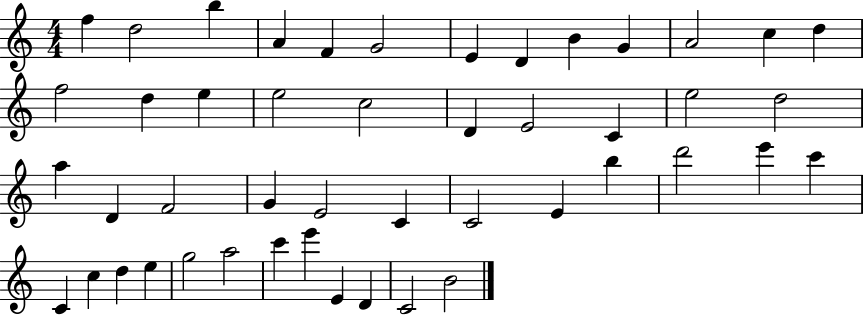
{
  \clef treble
  \numericTimeSignature
  \time 4/4
  \key c \major
  f''4 d''2 b''4 | a'4 f'4 g'2 | e'4 d'4 b'4 g'4 | a'2 c''4 d''4 | \break f''2 d''4 e''4 | e''2 c''2 | d'4 e'2 c'4 | e''2 d''2 | \break a''4 d'4 f'2 | g'4 e'2 c'4 | c'2 e'4 b''4 | d'''2 e'''4 c'''4 | \break c'4 c''4 d''4 e''4 | g''2 a''2 | c'''4 e'''4 e'4 d'4 | c'2 b'2 | \break \bar "|."
}